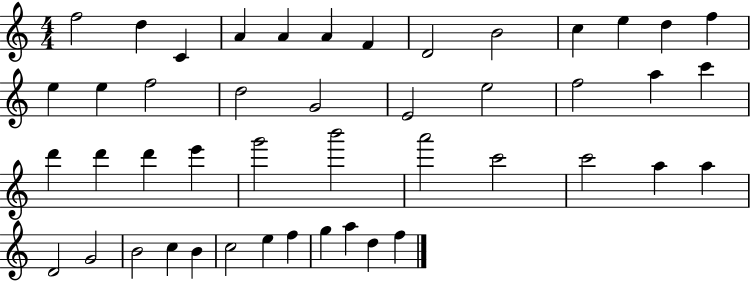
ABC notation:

X:1
T:
M:4/4
L:1/8
K:C
f4 d2 C2 | A2 A2 A2 F2 | D4 B4 | c2 e2 d2 f2 |
e2 e2 f4 | d4 G4 | E4 e4 | f4 a2 c'2 |
d'2 d'2 d'2 e'2 | g'4 b'4 | a'4 c'4 | c'4 a2 a2 |
D4 G4 | B4 c2 B2 | c4 e2 f2 | g2 a2 d2 f2 |]